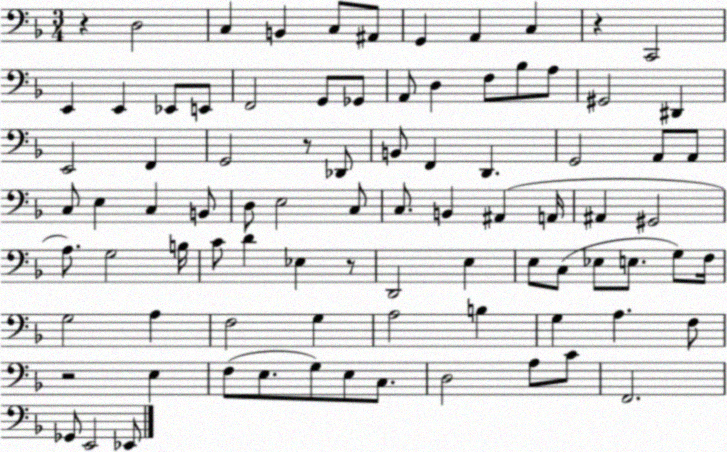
X:1
T:
M:3/4
L:1/8
K:F clef=bass
z2 D,4 | C,2 =B,,2 C, ^A,, | G,,2 A,,2 C,2 | z2 C,,4 |
E,,2 E,,2 _E,, =E,, | F,,4 G,, _G,, | A,, D,2 F, B, A, | ^G,,4 ^D,,2 |
E,,4 F,,2 | G,,4 z _D,, | =B,, F,,2 D,,3 | G,,4 A,, A,, |
C, E,2 C,2 =B,, | D, E,4 C, | C,3/2 =B,,2 (^A,,2 =A,,/2 | ^A,,2 ^G,,4 |
A,3/2) G,4 =B,/2 | C D2 _E,2 z | D,,4 E,2 | E, (C, _E, =E,3/2 G,) F,/2 |
G,4 A,2 | F,4 G,2 | A,4 =B,2 | G,2 A,3 F, |
z4 E,2 | (F, E,3/2 G,) E, C,3/2 | D,4 A, C | F,,6 |
_G,, E,,4 _E,, |]